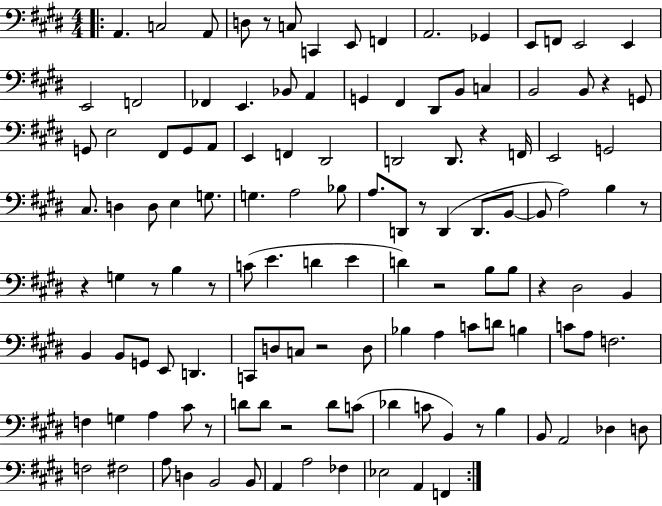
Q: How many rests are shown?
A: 14